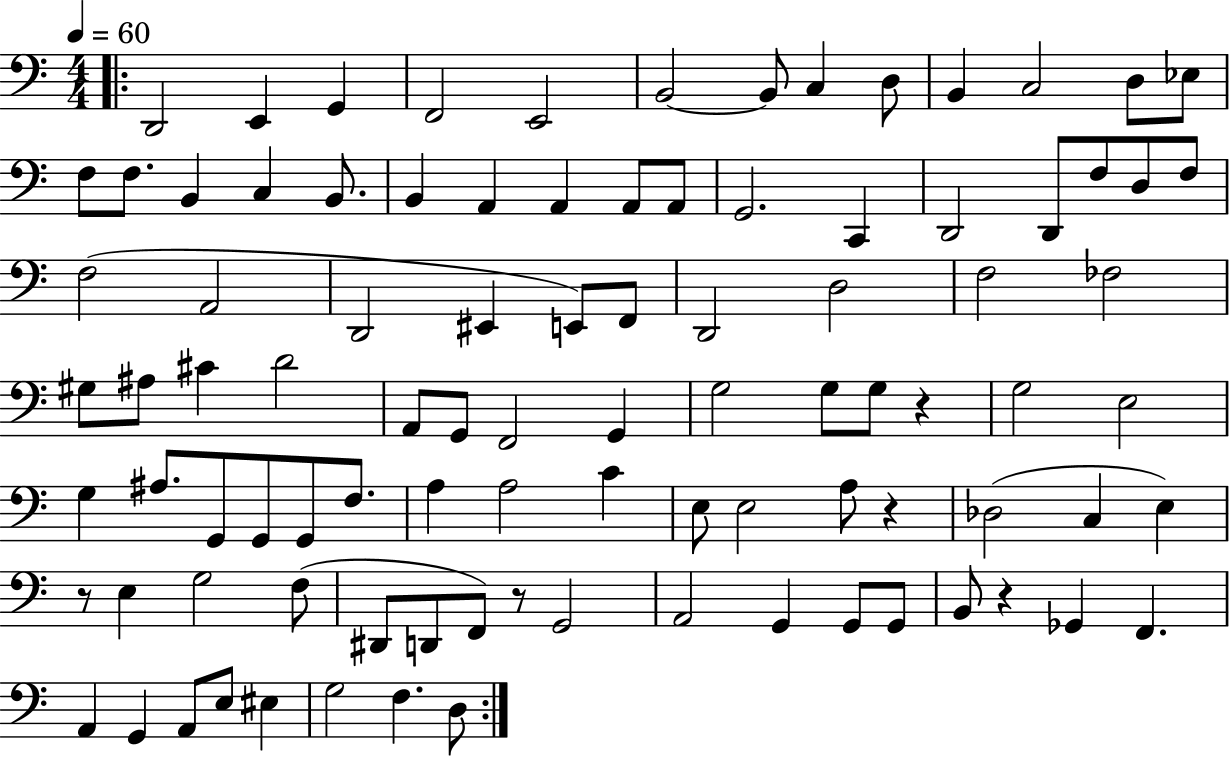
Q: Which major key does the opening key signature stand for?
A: C major